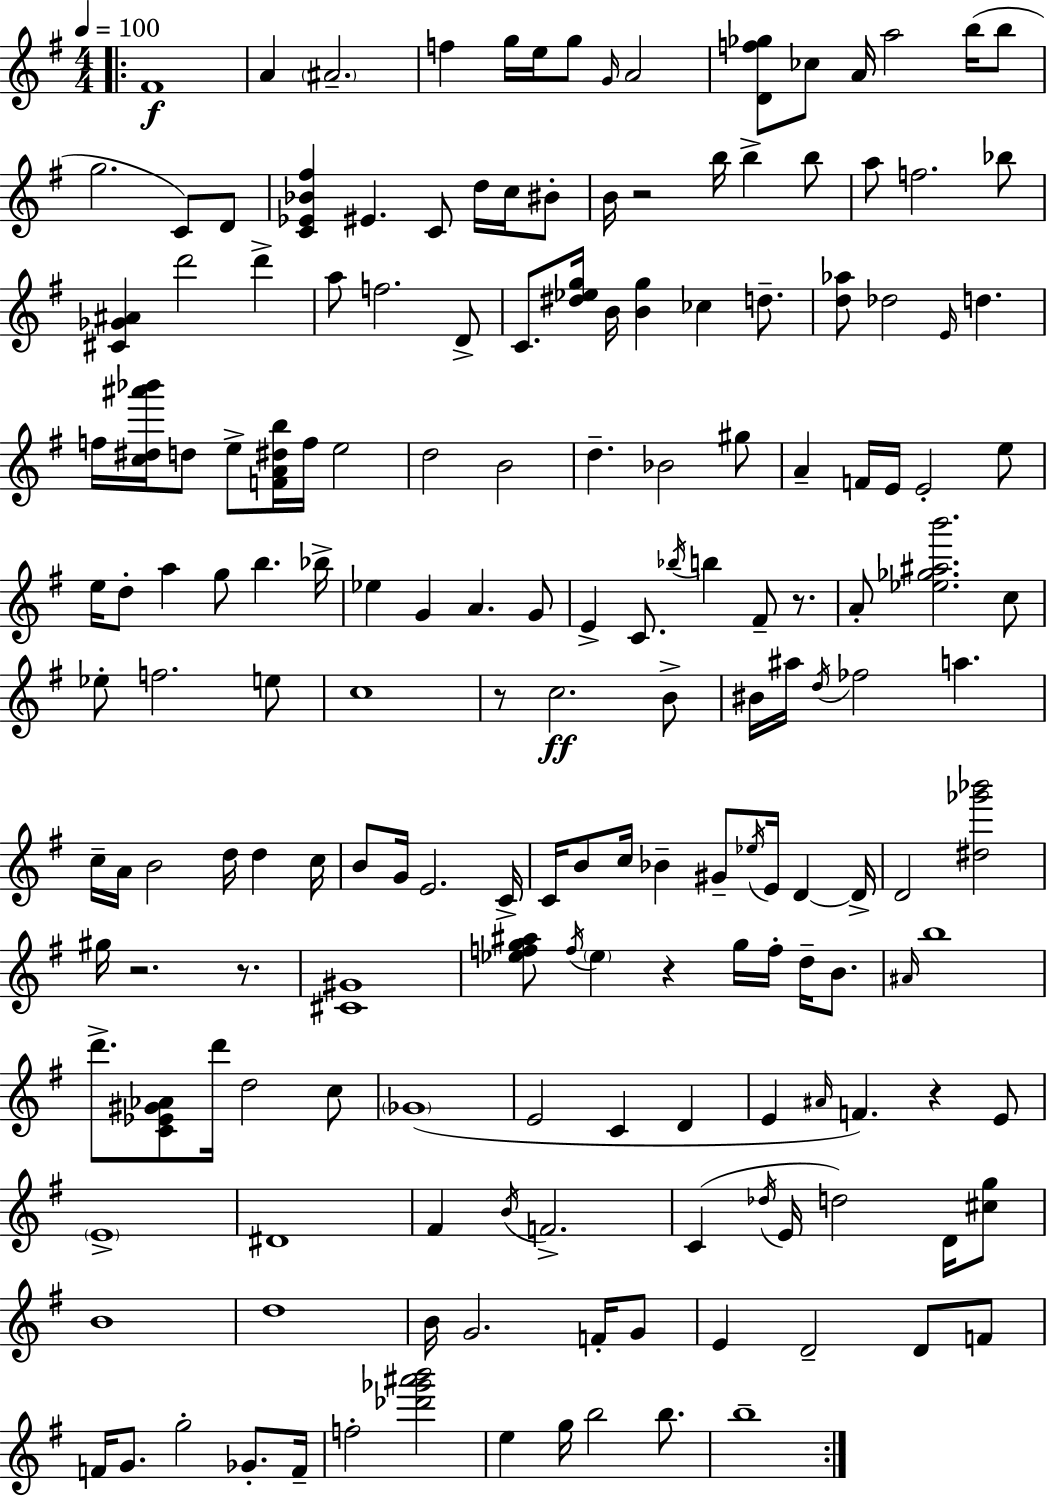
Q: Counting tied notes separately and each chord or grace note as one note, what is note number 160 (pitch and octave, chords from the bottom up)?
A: F4